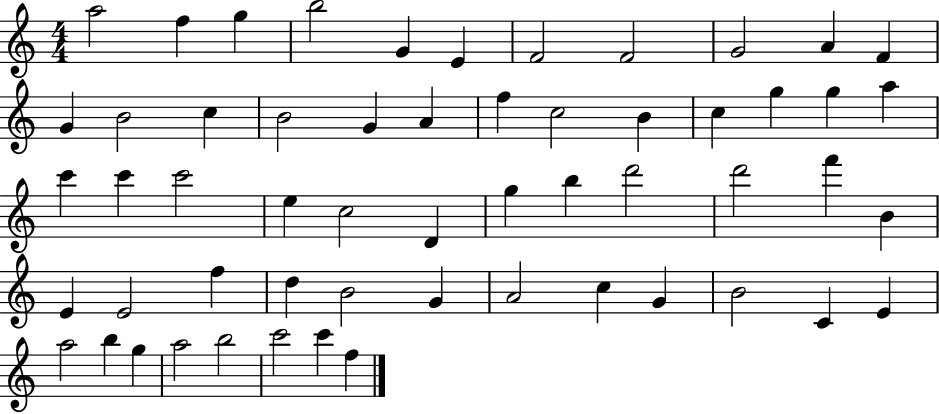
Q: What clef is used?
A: treble